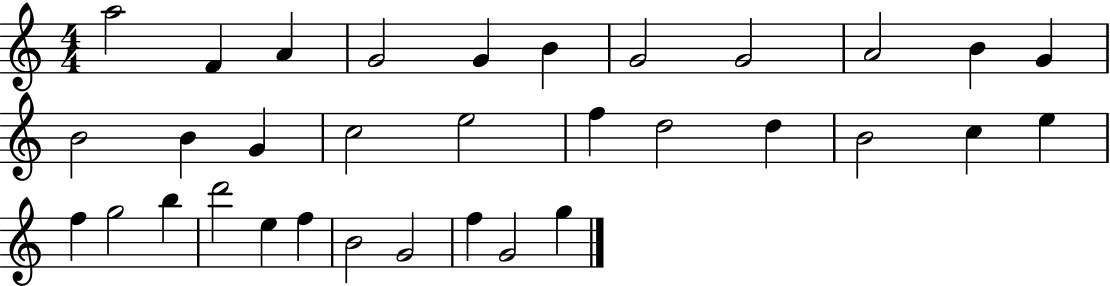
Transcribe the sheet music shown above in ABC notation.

X:1
T:
M:4/4
L:1/8
K:C
a4 F2 A2 | G4 G2 B2 | G4 G4 | A4 B2 G2 |
B4 B2 G2 | c4 e4 | f2 d4 d2 | B4 c2 e2 |
f2 g4 b2 | d'4 e2 f2 | B4 G4 | f2 G4 g2 |]